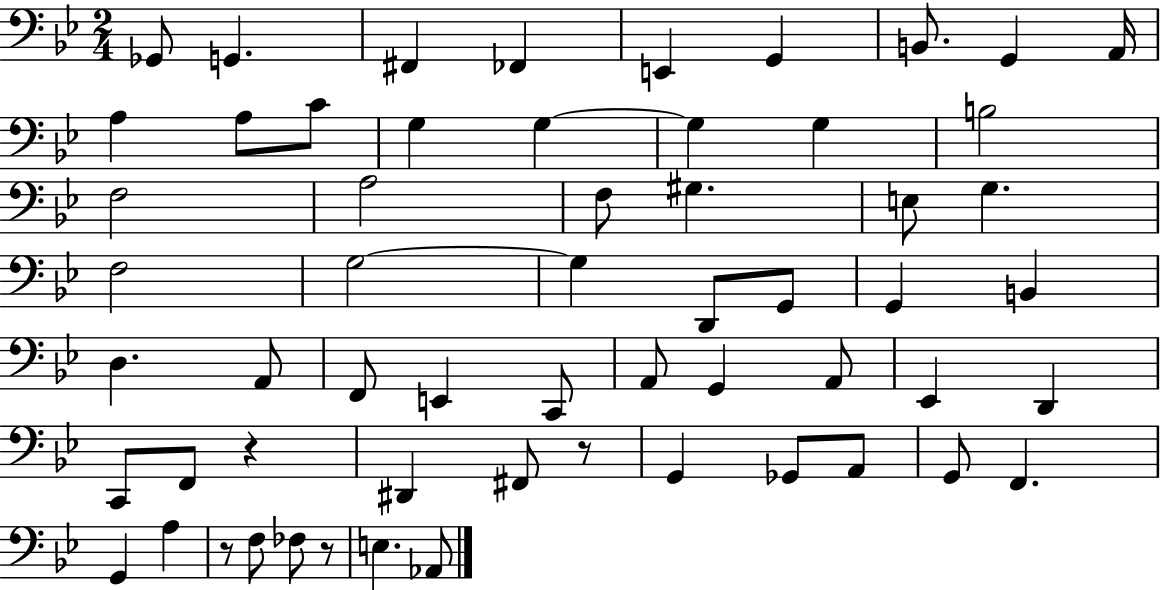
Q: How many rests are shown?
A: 4